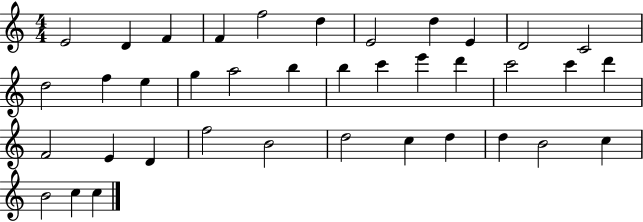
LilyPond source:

{
  \clef treble
  \numericTimeSignature
  \time 4/4
  \key c \major
  e'2 d'4 f'4 | f'4 f''2 d''4 | e'2 d''4 e'4 | d'2 c'2 | \break d''2 f''4 e''4 | g''4 a''2 b''4 | b''4 c'''4 e'''4 d'''4 | c'''2 c'''4 d'''4 | \break f'2 e'4 d'4 | f''2 b'2 | d''2 c''4 d''4 | d''4 b'2 c''4 | \break b'2 c''4 c''4 | \bar "|."
}